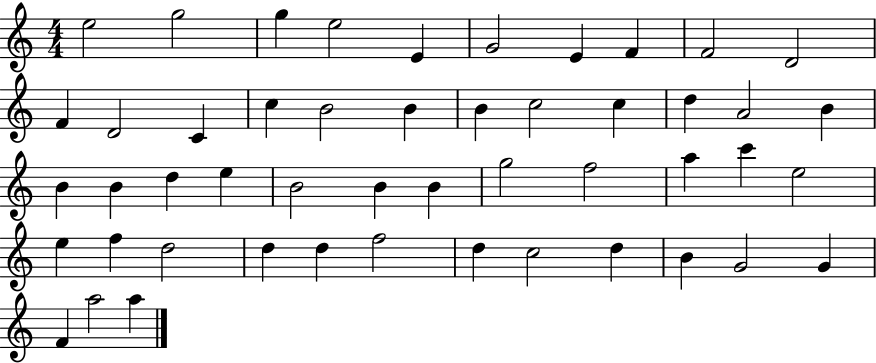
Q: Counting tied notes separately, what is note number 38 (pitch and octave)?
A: D5